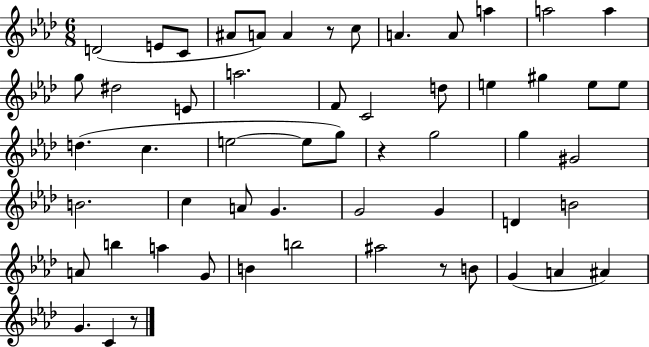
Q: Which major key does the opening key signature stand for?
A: Ab major